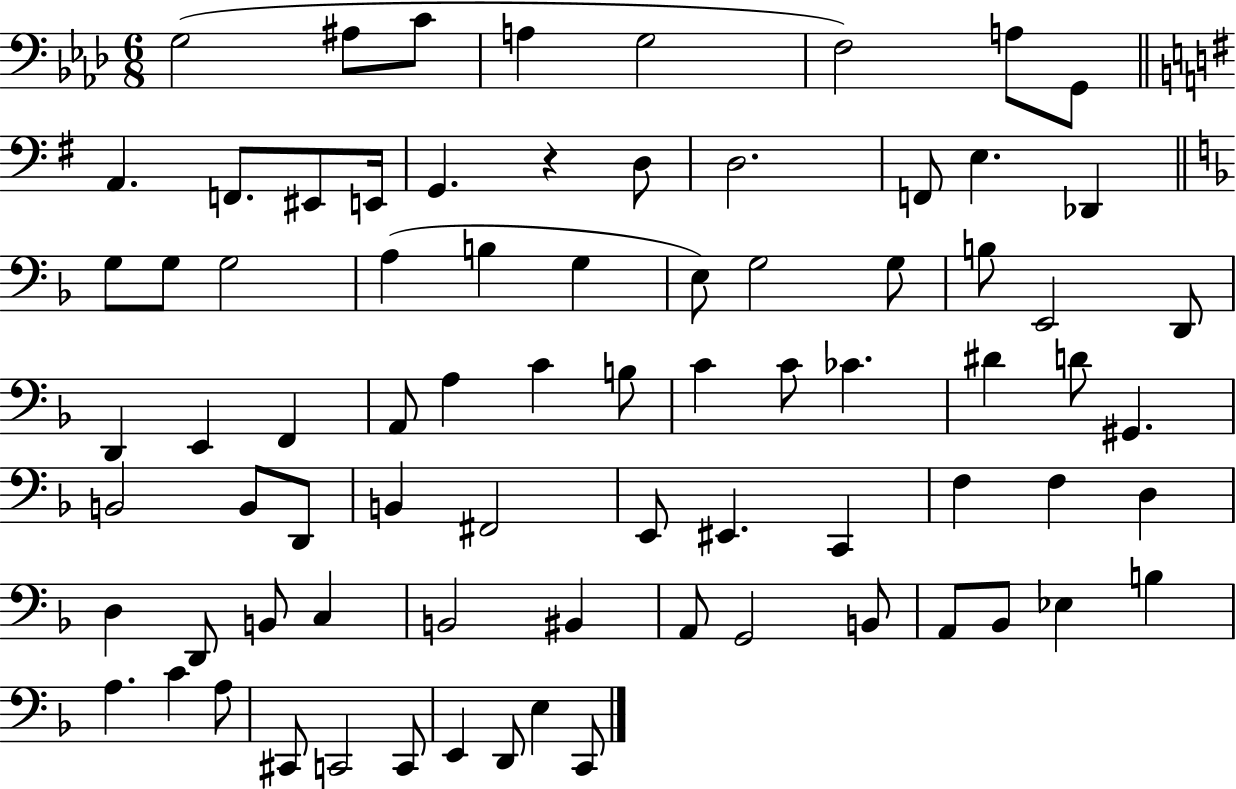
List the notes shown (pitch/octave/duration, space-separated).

G3/h A#3/e C4/e A3/q G3/h F3/h A3/e G2/e A2/q. F2/e. E#2/e E2/s G2/q. R/q D3/e D3/h. F2/e E3/q. Db2/q G3/e G3/e G3/h A3/q B3/q G3/q E3/e G3/h G3/e B3/e E2/h D2/e D2/q E2/q F2/q A2/e A3/q C4/q B3/e C4/q C4/e Cb4/q. D#4/q D4/e G#2/q. B2/h B2/e D2/e B2/q F#2/h E2/e E#2/q. C2/q F3/q F3/q D3/q D3/q D2/e B2/e C3/q B2/h B#2/q A2/e G2/h B2/e A2/e Bb2/e Eb3/q B3/q A3/q. C4/q A3/e C#2/e C2/h C2/e E2/q D2/e E3/q C2/e